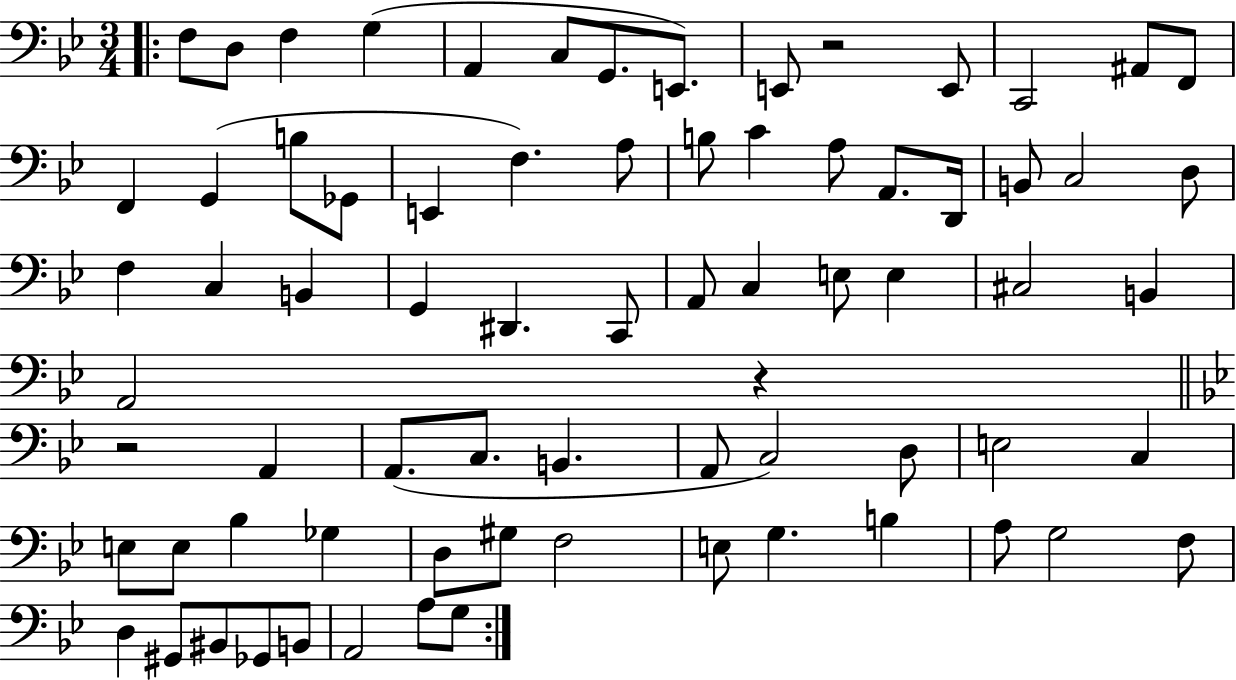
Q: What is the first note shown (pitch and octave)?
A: F3